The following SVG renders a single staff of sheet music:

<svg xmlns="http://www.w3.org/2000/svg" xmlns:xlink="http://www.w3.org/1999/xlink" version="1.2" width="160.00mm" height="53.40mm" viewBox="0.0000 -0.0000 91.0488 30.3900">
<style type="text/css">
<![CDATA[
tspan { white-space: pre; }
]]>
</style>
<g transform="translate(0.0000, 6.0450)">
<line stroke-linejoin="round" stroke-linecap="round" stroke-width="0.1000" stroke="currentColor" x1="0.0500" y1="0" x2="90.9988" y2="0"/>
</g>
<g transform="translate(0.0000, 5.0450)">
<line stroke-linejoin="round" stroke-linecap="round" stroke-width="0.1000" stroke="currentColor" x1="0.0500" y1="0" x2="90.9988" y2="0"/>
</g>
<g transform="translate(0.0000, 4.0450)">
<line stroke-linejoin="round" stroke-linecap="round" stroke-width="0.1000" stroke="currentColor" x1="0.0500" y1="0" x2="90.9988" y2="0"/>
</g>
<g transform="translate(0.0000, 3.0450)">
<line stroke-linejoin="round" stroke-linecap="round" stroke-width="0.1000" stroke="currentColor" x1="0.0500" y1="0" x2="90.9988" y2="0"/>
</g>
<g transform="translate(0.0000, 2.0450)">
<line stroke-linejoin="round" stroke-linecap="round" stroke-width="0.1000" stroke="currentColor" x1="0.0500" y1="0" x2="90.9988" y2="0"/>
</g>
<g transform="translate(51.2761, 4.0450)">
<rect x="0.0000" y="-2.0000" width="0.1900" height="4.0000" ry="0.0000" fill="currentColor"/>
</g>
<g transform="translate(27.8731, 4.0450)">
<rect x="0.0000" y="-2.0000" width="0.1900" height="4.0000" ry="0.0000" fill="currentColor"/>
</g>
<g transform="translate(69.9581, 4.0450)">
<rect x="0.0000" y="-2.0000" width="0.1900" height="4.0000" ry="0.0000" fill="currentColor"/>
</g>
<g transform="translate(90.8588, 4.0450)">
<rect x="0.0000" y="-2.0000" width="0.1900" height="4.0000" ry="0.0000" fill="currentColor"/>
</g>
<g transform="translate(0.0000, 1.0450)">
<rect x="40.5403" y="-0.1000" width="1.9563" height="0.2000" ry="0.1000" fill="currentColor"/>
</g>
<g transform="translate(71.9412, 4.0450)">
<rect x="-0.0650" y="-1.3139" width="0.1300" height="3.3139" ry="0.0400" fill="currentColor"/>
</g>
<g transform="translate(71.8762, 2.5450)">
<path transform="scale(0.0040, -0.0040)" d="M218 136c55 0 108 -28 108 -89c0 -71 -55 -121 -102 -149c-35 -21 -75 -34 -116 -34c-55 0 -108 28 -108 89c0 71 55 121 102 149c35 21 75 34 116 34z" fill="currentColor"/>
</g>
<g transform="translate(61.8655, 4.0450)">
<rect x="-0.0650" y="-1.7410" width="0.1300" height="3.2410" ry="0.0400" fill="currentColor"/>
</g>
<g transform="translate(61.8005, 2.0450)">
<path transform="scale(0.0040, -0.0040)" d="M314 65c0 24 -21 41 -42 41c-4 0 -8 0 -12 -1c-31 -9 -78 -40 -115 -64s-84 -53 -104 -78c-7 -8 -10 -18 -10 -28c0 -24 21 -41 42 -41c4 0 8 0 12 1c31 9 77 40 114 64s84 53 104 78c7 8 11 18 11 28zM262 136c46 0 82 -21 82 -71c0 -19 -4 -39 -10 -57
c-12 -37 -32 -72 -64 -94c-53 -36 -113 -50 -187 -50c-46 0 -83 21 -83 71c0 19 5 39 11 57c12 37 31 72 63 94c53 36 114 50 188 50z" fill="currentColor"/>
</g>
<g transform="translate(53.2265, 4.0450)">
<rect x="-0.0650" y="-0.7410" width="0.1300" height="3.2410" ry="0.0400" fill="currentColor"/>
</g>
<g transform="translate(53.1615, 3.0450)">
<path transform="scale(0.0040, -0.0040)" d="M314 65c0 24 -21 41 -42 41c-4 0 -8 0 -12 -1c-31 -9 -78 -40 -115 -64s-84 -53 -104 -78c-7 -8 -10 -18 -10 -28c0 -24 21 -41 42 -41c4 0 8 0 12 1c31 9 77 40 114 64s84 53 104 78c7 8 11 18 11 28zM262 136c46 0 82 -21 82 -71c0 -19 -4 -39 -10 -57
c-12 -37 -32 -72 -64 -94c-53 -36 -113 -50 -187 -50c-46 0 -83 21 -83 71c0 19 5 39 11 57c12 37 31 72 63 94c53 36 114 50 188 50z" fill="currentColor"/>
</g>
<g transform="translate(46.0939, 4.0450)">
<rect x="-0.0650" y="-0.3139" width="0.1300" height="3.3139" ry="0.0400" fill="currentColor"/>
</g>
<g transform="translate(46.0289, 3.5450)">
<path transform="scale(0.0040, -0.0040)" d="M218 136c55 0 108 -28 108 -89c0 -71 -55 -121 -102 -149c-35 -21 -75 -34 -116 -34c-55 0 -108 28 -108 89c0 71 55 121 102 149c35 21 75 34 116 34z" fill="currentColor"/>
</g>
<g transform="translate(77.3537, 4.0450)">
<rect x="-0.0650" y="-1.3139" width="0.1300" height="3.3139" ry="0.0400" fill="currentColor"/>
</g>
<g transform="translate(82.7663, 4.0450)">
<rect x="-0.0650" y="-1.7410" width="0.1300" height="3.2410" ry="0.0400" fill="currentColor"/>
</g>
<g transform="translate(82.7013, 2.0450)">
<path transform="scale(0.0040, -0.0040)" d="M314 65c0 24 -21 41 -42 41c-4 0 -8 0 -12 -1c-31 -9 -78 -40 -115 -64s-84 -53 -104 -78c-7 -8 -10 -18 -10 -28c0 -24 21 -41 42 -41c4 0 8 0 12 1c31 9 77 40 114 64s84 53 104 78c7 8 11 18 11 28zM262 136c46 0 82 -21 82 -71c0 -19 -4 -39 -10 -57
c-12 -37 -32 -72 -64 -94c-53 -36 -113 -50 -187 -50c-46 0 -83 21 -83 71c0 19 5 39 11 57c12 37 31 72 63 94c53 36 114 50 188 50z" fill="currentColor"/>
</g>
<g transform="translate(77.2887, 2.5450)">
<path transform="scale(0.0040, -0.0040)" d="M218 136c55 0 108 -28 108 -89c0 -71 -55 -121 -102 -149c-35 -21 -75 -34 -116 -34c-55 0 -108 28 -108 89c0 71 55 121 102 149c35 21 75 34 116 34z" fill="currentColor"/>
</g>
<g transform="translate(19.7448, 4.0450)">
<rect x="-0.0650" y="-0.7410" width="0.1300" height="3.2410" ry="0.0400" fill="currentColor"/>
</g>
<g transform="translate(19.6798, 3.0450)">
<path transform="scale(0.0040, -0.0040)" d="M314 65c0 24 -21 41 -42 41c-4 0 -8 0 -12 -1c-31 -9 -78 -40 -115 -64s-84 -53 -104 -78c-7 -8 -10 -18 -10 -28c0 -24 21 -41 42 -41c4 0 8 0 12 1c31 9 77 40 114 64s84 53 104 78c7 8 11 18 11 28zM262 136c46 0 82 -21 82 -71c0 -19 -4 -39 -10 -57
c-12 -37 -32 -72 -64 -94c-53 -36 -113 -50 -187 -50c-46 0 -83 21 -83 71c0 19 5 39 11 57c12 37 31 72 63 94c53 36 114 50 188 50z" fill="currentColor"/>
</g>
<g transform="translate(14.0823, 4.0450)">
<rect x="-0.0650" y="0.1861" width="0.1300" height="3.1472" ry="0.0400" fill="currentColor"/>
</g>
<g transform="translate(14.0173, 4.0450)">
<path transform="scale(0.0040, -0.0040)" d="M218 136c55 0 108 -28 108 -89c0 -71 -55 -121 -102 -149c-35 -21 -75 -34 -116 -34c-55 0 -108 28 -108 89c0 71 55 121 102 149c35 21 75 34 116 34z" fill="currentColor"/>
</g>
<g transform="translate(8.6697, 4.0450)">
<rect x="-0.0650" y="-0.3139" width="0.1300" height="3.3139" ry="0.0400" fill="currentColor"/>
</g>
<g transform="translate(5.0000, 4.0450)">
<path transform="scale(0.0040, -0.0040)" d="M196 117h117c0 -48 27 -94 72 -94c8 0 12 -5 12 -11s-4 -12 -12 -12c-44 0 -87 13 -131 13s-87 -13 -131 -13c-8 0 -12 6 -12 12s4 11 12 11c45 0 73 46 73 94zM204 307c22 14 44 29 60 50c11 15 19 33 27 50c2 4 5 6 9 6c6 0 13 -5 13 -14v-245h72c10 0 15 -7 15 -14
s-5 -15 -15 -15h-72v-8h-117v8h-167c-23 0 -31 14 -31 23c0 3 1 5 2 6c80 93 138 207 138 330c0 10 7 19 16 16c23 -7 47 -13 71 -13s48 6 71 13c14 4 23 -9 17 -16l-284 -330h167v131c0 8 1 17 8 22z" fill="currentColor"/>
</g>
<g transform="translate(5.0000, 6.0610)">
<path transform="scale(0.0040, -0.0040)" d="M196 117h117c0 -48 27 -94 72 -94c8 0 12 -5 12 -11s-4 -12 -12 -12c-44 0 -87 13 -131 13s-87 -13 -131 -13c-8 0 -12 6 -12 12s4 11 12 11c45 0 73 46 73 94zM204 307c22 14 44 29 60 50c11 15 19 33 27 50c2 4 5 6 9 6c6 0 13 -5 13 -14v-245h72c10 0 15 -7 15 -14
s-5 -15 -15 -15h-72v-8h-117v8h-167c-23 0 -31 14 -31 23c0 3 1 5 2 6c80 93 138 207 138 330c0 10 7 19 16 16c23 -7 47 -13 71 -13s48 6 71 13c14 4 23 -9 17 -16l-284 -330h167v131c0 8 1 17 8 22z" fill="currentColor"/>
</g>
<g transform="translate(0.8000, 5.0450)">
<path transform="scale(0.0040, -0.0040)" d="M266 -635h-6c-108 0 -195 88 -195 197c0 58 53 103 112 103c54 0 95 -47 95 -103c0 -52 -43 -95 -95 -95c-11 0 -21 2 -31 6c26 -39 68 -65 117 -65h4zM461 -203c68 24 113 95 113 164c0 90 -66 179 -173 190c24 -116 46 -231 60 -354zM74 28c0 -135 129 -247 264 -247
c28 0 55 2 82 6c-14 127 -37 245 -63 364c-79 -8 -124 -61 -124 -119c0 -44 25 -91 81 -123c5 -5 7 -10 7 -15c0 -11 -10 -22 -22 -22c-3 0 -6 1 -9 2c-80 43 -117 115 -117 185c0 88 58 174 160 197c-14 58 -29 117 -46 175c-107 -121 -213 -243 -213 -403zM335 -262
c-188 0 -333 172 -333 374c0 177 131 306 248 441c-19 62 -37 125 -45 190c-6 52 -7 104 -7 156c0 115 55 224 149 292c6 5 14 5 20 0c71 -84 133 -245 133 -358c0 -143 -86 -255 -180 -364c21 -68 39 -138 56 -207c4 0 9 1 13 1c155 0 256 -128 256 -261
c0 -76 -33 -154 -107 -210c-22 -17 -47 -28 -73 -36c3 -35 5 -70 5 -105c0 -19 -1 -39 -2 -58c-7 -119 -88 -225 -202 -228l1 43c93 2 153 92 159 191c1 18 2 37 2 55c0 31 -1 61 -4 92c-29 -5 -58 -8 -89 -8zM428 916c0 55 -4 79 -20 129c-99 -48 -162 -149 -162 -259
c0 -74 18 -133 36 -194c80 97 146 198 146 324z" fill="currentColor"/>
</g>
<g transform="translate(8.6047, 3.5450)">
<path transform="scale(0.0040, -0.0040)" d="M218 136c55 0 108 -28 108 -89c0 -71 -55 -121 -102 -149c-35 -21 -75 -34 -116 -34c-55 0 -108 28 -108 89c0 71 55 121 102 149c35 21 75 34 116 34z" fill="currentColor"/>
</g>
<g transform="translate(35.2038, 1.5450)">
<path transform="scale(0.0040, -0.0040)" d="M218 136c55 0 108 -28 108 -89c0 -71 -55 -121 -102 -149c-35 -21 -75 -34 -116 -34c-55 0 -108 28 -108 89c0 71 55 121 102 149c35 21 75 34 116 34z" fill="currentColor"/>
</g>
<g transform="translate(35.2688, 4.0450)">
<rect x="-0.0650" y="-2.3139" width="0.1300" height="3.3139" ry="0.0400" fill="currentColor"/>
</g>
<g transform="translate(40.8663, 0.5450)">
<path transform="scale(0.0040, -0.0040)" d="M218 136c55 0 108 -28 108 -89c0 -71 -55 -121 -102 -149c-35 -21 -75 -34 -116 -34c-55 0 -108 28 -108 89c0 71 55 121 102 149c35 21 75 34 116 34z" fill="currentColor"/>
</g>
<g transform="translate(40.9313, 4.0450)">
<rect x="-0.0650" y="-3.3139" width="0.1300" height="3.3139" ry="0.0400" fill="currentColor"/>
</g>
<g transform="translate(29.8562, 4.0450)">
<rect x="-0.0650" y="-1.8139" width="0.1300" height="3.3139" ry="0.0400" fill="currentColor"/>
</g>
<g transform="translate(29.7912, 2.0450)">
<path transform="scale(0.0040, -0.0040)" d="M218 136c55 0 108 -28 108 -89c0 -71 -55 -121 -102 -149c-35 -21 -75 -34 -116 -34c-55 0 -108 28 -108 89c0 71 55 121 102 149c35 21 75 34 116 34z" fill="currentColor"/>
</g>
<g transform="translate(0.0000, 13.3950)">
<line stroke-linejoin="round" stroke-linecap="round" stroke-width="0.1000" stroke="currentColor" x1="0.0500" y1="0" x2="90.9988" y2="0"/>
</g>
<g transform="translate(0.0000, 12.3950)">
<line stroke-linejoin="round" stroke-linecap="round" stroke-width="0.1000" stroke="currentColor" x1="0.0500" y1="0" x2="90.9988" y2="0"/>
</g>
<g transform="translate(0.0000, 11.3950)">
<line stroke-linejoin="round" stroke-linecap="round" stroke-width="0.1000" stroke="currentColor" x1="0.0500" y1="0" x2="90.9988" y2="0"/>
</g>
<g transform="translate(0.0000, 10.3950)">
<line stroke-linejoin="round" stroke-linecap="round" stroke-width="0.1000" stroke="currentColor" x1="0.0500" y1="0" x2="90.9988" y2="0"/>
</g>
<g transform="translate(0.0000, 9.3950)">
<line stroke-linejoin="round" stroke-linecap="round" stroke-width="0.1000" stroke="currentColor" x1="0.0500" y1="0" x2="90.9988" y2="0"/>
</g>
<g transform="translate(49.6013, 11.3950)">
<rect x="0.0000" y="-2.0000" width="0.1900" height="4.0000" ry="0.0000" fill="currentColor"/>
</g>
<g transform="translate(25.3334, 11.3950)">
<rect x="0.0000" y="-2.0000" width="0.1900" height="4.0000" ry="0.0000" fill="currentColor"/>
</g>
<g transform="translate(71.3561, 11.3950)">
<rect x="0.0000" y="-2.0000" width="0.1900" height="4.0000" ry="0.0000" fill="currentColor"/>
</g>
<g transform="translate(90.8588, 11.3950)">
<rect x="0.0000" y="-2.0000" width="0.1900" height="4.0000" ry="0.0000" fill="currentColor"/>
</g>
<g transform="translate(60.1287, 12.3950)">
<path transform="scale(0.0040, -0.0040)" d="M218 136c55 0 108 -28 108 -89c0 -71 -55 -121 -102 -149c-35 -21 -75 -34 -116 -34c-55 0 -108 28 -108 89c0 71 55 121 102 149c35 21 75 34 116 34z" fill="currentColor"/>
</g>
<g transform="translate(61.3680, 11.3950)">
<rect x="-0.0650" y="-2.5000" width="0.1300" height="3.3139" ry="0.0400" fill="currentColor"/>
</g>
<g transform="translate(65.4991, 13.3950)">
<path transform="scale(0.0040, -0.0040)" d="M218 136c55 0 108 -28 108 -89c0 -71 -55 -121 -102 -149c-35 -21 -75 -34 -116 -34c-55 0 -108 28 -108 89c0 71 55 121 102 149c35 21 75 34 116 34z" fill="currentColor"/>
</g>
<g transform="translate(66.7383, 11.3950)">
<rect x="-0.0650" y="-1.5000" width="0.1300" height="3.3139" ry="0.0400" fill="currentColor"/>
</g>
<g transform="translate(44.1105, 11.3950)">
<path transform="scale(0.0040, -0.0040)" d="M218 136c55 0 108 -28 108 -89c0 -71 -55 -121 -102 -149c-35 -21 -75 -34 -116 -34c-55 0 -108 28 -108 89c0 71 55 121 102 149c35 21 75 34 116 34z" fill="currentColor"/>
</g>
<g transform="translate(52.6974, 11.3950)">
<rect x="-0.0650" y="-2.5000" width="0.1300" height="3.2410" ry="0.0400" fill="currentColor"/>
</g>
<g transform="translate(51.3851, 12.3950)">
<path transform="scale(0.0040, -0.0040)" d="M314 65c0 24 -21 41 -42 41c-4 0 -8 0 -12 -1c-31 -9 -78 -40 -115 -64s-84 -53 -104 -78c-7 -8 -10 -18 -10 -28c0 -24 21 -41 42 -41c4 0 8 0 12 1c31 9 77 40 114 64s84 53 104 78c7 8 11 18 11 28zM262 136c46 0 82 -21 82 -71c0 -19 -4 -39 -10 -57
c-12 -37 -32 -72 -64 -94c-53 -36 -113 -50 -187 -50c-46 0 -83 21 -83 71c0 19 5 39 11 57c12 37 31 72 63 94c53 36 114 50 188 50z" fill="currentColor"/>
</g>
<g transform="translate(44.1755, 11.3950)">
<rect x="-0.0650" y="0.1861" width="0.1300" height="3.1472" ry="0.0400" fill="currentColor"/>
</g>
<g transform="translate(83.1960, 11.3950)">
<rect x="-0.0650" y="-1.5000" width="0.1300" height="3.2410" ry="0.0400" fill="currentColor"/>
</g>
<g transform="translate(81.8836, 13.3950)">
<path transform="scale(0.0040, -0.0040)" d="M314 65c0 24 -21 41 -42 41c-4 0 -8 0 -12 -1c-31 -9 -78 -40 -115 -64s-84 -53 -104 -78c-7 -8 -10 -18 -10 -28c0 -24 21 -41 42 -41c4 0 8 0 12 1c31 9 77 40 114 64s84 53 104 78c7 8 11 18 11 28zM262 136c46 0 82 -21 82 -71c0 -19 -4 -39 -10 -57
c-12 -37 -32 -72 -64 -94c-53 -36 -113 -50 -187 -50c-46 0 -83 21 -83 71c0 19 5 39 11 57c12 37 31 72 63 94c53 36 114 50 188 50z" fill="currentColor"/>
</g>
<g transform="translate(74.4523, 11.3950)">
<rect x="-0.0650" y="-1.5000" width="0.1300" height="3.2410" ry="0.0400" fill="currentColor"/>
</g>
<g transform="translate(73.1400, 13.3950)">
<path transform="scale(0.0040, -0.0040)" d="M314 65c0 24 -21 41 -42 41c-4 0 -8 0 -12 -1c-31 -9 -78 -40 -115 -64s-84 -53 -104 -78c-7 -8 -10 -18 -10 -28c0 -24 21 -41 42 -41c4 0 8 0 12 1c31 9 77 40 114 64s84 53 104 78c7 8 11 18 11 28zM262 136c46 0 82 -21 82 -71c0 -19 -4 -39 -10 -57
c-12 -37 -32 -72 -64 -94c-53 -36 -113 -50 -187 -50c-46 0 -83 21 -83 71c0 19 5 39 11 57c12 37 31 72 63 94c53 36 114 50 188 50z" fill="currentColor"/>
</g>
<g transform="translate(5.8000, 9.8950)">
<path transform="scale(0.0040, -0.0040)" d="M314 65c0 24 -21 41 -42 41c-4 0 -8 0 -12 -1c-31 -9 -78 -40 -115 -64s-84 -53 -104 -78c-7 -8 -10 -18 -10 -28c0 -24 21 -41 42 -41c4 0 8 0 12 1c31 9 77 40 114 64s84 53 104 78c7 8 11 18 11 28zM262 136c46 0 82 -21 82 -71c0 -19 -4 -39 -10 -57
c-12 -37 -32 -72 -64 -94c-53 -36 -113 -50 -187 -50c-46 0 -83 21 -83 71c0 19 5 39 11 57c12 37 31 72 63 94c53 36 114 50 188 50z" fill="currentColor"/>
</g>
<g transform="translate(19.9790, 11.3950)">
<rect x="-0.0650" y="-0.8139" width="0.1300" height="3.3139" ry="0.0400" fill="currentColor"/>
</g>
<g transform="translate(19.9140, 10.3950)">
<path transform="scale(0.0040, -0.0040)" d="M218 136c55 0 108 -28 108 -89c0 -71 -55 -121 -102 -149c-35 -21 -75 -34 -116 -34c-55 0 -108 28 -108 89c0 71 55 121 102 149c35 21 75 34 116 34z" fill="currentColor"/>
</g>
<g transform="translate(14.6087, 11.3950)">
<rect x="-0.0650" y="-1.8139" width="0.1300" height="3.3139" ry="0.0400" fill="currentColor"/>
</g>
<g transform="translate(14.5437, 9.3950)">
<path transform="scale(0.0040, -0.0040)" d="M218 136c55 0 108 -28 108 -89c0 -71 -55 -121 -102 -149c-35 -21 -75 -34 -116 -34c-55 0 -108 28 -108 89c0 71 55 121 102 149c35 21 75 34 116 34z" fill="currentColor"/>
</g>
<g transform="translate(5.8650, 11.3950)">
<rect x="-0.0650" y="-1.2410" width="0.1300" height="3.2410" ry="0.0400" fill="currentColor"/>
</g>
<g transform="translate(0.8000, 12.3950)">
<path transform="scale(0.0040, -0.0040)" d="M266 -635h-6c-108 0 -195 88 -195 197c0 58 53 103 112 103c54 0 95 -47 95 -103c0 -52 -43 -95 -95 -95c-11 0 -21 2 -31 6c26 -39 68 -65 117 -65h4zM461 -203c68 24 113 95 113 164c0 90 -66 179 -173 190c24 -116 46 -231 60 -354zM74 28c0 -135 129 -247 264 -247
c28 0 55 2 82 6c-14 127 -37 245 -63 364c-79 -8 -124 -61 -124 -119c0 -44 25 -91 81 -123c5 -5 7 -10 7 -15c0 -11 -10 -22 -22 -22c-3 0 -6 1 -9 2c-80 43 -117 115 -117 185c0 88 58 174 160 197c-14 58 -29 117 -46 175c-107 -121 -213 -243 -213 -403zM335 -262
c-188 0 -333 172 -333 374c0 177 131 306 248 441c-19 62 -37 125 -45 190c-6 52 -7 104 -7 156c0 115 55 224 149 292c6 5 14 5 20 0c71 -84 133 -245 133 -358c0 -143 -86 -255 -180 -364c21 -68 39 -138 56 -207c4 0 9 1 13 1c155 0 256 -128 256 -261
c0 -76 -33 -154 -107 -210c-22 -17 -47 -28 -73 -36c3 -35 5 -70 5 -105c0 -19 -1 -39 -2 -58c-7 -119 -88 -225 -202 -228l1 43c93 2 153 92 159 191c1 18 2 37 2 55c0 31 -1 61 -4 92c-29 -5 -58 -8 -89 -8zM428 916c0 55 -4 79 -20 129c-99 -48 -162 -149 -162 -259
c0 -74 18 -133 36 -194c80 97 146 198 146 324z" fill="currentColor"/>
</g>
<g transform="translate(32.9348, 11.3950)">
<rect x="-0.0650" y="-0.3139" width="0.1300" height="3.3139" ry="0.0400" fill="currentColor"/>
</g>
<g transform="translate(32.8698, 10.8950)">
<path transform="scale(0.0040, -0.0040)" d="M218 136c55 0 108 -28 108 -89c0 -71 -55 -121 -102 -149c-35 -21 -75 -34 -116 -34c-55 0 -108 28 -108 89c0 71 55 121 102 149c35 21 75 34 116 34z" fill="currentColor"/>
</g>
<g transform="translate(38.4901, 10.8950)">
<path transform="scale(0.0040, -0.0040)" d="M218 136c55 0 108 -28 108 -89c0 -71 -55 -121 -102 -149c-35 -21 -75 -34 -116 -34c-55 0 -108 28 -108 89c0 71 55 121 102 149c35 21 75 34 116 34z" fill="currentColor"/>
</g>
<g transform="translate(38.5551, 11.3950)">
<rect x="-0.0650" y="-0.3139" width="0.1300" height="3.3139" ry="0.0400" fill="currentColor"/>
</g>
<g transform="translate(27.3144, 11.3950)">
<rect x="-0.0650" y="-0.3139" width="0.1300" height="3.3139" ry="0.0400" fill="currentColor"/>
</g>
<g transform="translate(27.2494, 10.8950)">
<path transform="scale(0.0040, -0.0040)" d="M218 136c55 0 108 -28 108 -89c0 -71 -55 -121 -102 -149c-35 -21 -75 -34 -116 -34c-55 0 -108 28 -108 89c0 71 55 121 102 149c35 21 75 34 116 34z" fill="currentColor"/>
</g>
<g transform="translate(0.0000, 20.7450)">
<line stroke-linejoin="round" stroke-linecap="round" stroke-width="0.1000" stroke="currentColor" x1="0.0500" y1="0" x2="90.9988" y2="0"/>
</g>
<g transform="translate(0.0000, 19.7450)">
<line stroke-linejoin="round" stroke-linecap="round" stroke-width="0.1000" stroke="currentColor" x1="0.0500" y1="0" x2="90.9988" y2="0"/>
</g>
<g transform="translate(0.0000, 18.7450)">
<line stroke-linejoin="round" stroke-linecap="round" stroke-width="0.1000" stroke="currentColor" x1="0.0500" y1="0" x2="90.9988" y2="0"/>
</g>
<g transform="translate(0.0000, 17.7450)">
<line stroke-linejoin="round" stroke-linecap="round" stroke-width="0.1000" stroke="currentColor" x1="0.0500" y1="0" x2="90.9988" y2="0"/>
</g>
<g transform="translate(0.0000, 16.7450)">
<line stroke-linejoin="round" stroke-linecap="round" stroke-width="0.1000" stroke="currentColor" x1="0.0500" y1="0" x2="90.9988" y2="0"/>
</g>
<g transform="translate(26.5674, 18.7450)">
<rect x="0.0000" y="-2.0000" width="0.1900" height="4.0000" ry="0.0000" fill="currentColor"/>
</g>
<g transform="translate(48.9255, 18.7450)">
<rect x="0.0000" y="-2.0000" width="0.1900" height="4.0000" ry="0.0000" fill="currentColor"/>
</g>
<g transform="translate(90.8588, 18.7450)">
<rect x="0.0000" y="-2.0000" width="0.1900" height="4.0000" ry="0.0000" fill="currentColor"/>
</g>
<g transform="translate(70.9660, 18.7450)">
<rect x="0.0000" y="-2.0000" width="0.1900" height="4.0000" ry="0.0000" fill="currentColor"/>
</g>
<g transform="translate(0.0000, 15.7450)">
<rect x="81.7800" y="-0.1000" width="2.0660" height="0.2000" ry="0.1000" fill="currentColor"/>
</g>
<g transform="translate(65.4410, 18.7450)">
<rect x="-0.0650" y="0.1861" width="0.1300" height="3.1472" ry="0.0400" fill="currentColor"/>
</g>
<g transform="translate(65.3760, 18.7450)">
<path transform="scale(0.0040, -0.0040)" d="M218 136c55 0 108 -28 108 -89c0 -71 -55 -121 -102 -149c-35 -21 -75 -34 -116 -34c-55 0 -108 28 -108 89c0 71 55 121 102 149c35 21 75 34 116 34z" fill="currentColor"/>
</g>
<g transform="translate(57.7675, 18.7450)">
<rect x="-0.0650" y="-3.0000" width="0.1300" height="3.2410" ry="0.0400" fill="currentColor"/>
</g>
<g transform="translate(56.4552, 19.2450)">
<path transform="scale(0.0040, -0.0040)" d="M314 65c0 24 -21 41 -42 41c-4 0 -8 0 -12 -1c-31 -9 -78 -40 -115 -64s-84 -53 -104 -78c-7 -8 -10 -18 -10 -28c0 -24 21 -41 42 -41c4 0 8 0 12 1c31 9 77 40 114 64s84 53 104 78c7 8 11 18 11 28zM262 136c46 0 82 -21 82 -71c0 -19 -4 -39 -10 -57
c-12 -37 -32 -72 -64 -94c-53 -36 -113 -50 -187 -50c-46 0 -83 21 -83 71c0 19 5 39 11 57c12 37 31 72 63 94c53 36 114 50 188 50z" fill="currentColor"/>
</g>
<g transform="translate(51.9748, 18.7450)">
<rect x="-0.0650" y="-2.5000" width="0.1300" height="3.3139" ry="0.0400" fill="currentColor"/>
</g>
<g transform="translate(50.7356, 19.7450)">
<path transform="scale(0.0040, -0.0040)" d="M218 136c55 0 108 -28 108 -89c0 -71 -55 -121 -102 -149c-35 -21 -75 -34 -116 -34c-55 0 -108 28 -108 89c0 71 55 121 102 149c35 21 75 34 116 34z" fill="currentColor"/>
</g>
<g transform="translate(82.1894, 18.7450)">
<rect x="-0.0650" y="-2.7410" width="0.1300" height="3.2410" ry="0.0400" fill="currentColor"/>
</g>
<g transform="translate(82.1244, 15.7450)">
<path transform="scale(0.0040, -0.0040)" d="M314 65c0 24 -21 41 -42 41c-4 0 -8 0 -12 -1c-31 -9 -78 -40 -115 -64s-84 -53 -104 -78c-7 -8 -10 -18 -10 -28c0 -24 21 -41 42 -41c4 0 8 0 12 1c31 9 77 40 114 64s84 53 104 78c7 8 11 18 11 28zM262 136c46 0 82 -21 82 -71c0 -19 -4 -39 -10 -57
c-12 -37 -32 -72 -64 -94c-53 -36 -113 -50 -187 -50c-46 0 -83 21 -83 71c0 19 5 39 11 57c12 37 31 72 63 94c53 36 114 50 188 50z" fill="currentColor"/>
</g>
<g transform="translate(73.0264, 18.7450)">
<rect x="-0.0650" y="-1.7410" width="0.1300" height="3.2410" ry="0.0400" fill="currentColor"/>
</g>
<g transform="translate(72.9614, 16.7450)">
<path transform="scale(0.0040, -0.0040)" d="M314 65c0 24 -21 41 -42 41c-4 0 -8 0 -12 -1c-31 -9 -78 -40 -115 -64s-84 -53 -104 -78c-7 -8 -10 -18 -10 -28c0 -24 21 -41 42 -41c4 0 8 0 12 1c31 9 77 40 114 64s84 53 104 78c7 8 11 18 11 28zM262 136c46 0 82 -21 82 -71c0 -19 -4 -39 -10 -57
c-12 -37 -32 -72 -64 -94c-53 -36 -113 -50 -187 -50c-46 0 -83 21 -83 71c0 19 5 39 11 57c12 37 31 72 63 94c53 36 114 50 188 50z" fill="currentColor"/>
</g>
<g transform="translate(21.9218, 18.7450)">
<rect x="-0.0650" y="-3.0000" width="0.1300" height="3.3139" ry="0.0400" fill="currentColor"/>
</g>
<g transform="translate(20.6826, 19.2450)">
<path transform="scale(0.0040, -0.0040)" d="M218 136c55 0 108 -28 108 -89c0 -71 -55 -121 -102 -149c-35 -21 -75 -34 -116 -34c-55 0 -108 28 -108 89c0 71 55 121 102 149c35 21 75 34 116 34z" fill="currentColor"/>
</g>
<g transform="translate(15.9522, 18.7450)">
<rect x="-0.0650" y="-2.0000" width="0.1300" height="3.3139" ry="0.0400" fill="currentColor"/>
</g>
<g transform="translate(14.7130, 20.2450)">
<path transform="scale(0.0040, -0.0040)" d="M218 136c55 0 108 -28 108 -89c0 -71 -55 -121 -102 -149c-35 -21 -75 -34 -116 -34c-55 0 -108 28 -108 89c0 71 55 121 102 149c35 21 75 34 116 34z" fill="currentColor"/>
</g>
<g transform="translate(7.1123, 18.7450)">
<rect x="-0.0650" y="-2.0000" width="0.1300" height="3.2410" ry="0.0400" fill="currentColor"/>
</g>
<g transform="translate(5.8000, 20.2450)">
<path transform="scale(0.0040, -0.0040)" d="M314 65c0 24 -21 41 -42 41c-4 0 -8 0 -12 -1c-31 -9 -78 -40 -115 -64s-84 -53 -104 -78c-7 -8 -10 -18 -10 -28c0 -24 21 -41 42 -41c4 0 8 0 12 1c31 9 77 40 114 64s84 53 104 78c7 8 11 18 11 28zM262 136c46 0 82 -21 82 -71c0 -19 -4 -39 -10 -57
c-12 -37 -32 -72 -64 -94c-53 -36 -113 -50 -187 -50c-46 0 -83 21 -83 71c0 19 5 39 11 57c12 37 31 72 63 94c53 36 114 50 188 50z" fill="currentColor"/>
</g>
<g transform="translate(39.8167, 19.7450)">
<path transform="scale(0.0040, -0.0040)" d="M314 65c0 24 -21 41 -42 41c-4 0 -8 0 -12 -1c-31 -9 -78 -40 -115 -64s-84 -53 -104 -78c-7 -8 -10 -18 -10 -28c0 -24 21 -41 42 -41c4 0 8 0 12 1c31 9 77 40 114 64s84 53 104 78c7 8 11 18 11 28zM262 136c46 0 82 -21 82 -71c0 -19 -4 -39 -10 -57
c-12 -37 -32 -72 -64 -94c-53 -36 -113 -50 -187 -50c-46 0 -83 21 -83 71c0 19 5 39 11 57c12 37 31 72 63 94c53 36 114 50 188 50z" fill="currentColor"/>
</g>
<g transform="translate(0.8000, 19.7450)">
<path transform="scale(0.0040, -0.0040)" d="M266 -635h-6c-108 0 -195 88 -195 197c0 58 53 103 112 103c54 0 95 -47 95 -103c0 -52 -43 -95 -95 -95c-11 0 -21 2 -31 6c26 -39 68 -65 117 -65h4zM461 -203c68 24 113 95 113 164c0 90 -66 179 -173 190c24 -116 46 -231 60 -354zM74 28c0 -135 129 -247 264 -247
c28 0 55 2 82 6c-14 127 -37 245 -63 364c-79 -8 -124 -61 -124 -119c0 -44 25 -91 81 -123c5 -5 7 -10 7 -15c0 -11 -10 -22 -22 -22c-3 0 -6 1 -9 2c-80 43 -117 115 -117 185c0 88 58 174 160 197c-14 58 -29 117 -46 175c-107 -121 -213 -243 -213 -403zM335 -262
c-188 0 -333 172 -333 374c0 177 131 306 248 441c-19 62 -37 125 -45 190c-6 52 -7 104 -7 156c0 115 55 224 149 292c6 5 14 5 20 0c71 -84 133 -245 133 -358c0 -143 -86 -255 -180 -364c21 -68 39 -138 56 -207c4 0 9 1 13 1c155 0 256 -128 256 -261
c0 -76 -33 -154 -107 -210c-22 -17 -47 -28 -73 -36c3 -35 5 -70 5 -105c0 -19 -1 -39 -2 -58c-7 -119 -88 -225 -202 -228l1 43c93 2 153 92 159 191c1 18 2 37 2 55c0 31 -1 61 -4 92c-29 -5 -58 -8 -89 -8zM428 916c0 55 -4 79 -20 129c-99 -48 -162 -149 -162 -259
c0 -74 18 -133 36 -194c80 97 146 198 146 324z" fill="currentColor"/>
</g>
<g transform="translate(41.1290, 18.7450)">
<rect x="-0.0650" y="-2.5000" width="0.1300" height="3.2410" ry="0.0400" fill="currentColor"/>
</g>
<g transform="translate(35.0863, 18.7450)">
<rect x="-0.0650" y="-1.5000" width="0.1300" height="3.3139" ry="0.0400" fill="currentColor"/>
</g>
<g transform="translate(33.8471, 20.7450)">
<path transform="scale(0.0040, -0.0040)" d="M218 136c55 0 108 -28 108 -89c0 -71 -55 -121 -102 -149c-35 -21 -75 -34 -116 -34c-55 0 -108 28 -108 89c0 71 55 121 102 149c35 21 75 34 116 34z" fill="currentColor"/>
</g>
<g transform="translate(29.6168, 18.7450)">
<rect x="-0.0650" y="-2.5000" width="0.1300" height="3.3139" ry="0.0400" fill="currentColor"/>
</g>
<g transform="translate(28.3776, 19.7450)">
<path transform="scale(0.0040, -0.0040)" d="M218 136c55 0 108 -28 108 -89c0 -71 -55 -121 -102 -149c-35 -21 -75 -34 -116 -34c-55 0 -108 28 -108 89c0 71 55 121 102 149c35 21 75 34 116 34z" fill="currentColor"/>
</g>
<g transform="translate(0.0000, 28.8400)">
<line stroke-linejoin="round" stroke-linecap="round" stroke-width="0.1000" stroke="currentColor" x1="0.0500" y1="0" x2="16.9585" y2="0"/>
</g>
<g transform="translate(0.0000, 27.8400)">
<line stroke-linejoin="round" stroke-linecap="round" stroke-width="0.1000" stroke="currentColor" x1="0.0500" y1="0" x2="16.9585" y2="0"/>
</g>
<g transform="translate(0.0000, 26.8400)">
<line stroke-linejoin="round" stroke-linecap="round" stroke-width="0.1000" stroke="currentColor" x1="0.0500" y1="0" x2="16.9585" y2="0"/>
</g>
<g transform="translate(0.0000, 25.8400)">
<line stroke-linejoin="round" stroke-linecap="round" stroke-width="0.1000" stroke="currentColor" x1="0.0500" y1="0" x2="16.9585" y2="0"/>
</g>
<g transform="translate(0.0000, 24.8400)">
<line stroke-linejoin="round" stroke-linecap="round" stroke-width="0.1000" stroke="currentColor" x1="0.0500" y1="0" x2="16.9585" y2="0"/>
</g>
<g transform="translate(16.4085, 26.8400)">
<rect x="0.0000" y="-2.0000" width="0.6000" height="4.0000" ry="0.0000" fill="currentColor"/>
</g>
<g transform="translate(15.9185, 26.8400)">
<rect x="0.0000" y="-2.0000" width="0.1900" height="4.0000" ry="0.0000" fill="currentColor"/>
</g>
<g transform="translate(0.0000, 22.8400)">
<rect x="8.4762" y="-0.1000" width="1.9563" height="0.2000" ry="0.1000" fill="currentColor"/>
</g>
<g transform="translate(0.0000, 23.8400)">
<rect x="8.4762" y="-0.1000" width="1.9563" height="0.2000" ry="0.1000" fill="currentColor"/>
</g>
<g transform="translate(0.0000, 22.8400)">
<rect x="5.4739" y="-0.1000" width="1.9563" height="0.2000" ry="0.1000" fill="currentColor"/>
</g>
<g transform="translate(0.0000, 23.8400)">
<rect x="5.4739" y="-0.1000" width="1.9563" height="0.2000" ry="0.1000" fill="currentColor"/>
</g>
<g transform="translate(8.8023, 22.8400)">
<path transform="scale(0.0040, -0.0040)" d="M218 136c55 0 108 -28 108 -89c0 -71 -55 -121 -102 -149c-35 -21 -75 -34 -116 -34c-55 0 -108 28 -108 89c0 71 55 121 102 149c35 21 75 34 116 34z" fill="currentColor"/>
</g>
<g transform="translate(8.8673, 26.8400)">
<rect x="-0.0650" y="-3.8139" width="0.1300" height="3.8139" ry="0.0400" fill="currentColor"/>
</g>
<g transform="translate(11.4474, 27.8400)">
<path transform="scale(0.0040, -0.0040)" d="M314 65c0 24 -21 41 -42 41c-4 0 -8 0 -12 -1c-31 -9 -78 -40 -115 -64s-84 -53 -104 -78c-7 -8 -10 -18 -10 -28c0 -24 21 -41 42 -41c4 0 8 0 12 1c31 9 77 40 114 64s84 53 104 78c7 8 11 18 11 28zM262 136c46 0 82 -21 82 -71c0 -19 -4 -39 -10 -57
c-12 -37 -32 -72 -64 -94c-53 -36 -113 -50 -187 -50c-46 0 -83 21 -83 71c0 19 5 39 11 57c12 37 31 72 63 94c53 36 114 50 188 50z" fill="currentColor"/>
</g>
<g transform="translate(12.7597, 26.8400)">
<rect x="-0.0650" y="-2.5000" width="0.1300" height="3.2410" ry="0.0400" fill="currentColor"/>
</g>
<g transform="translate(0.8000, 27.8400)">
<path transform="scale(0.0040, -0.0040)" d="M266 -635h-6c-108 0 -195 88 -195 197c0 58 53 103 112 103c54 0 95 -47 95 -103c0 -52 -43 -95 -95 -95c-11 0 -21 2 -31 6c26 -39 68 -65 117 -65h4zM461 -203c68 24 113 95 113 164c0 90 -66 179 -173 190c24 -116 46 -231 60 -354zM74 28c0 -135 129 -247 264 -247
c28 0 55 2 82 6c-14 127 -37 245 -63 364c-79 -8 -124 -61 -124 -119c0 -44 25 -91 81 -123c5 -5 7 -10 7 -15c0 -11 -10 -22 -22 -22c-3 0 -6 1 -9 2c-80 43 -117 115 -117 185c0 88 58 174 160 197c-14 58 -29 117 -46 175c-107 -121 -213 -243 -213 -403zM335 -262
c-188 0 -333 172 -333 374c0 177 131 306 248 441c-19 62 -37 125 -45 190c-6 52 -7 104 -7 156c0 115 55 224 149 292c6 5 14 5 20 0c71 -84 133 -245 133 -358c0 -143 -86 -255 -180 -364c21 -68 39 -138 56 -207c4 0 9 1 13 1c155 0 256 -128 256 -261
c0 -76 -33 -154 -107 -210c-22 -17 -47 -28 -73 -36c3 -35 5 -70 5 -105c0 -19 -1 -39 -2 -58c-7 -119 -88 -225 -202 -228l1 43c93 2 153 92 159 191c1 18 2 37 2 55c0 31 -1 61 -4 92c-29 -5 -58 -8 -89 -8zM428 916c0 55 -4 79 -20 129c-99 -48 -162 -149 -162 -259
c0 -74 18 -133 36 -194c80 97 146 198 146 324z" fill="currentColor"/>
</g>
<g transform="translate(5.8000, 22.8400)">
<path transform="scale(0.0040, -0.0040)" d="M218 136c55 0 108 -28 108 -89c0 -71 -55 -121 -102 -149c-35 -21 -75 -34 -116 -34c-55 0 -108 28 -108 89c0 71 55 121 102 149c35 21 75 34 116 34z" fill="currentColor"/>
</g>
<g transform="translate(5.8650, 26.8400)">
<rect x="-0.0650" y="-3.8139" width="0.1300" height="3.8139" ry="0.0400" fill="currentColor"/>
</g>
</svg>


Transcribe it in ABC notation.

X:1
T:
M:4/4
L:1/8
K:C
c2 B2 d4 | f2 g2 b2 c2 | d4 f4 | e2 e2 f4 |
e4 f2 d2 | c2 c2 c2 B2 | G4 G2 E2 | E4 E4 |
F4 F2 A2 | G2 E2 G4 | G2 A4 B2 | f4 a4 |
c'2 c'2 G4 |]